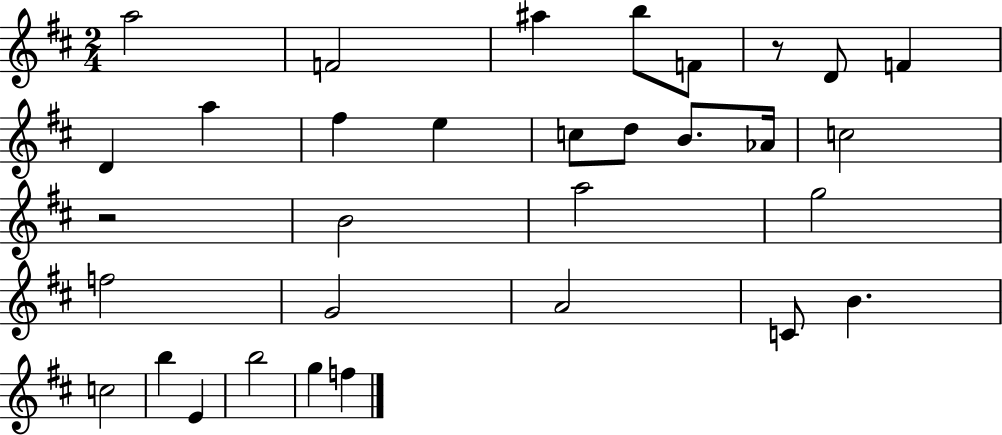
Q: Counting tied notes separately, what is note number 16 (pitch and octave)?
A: C5